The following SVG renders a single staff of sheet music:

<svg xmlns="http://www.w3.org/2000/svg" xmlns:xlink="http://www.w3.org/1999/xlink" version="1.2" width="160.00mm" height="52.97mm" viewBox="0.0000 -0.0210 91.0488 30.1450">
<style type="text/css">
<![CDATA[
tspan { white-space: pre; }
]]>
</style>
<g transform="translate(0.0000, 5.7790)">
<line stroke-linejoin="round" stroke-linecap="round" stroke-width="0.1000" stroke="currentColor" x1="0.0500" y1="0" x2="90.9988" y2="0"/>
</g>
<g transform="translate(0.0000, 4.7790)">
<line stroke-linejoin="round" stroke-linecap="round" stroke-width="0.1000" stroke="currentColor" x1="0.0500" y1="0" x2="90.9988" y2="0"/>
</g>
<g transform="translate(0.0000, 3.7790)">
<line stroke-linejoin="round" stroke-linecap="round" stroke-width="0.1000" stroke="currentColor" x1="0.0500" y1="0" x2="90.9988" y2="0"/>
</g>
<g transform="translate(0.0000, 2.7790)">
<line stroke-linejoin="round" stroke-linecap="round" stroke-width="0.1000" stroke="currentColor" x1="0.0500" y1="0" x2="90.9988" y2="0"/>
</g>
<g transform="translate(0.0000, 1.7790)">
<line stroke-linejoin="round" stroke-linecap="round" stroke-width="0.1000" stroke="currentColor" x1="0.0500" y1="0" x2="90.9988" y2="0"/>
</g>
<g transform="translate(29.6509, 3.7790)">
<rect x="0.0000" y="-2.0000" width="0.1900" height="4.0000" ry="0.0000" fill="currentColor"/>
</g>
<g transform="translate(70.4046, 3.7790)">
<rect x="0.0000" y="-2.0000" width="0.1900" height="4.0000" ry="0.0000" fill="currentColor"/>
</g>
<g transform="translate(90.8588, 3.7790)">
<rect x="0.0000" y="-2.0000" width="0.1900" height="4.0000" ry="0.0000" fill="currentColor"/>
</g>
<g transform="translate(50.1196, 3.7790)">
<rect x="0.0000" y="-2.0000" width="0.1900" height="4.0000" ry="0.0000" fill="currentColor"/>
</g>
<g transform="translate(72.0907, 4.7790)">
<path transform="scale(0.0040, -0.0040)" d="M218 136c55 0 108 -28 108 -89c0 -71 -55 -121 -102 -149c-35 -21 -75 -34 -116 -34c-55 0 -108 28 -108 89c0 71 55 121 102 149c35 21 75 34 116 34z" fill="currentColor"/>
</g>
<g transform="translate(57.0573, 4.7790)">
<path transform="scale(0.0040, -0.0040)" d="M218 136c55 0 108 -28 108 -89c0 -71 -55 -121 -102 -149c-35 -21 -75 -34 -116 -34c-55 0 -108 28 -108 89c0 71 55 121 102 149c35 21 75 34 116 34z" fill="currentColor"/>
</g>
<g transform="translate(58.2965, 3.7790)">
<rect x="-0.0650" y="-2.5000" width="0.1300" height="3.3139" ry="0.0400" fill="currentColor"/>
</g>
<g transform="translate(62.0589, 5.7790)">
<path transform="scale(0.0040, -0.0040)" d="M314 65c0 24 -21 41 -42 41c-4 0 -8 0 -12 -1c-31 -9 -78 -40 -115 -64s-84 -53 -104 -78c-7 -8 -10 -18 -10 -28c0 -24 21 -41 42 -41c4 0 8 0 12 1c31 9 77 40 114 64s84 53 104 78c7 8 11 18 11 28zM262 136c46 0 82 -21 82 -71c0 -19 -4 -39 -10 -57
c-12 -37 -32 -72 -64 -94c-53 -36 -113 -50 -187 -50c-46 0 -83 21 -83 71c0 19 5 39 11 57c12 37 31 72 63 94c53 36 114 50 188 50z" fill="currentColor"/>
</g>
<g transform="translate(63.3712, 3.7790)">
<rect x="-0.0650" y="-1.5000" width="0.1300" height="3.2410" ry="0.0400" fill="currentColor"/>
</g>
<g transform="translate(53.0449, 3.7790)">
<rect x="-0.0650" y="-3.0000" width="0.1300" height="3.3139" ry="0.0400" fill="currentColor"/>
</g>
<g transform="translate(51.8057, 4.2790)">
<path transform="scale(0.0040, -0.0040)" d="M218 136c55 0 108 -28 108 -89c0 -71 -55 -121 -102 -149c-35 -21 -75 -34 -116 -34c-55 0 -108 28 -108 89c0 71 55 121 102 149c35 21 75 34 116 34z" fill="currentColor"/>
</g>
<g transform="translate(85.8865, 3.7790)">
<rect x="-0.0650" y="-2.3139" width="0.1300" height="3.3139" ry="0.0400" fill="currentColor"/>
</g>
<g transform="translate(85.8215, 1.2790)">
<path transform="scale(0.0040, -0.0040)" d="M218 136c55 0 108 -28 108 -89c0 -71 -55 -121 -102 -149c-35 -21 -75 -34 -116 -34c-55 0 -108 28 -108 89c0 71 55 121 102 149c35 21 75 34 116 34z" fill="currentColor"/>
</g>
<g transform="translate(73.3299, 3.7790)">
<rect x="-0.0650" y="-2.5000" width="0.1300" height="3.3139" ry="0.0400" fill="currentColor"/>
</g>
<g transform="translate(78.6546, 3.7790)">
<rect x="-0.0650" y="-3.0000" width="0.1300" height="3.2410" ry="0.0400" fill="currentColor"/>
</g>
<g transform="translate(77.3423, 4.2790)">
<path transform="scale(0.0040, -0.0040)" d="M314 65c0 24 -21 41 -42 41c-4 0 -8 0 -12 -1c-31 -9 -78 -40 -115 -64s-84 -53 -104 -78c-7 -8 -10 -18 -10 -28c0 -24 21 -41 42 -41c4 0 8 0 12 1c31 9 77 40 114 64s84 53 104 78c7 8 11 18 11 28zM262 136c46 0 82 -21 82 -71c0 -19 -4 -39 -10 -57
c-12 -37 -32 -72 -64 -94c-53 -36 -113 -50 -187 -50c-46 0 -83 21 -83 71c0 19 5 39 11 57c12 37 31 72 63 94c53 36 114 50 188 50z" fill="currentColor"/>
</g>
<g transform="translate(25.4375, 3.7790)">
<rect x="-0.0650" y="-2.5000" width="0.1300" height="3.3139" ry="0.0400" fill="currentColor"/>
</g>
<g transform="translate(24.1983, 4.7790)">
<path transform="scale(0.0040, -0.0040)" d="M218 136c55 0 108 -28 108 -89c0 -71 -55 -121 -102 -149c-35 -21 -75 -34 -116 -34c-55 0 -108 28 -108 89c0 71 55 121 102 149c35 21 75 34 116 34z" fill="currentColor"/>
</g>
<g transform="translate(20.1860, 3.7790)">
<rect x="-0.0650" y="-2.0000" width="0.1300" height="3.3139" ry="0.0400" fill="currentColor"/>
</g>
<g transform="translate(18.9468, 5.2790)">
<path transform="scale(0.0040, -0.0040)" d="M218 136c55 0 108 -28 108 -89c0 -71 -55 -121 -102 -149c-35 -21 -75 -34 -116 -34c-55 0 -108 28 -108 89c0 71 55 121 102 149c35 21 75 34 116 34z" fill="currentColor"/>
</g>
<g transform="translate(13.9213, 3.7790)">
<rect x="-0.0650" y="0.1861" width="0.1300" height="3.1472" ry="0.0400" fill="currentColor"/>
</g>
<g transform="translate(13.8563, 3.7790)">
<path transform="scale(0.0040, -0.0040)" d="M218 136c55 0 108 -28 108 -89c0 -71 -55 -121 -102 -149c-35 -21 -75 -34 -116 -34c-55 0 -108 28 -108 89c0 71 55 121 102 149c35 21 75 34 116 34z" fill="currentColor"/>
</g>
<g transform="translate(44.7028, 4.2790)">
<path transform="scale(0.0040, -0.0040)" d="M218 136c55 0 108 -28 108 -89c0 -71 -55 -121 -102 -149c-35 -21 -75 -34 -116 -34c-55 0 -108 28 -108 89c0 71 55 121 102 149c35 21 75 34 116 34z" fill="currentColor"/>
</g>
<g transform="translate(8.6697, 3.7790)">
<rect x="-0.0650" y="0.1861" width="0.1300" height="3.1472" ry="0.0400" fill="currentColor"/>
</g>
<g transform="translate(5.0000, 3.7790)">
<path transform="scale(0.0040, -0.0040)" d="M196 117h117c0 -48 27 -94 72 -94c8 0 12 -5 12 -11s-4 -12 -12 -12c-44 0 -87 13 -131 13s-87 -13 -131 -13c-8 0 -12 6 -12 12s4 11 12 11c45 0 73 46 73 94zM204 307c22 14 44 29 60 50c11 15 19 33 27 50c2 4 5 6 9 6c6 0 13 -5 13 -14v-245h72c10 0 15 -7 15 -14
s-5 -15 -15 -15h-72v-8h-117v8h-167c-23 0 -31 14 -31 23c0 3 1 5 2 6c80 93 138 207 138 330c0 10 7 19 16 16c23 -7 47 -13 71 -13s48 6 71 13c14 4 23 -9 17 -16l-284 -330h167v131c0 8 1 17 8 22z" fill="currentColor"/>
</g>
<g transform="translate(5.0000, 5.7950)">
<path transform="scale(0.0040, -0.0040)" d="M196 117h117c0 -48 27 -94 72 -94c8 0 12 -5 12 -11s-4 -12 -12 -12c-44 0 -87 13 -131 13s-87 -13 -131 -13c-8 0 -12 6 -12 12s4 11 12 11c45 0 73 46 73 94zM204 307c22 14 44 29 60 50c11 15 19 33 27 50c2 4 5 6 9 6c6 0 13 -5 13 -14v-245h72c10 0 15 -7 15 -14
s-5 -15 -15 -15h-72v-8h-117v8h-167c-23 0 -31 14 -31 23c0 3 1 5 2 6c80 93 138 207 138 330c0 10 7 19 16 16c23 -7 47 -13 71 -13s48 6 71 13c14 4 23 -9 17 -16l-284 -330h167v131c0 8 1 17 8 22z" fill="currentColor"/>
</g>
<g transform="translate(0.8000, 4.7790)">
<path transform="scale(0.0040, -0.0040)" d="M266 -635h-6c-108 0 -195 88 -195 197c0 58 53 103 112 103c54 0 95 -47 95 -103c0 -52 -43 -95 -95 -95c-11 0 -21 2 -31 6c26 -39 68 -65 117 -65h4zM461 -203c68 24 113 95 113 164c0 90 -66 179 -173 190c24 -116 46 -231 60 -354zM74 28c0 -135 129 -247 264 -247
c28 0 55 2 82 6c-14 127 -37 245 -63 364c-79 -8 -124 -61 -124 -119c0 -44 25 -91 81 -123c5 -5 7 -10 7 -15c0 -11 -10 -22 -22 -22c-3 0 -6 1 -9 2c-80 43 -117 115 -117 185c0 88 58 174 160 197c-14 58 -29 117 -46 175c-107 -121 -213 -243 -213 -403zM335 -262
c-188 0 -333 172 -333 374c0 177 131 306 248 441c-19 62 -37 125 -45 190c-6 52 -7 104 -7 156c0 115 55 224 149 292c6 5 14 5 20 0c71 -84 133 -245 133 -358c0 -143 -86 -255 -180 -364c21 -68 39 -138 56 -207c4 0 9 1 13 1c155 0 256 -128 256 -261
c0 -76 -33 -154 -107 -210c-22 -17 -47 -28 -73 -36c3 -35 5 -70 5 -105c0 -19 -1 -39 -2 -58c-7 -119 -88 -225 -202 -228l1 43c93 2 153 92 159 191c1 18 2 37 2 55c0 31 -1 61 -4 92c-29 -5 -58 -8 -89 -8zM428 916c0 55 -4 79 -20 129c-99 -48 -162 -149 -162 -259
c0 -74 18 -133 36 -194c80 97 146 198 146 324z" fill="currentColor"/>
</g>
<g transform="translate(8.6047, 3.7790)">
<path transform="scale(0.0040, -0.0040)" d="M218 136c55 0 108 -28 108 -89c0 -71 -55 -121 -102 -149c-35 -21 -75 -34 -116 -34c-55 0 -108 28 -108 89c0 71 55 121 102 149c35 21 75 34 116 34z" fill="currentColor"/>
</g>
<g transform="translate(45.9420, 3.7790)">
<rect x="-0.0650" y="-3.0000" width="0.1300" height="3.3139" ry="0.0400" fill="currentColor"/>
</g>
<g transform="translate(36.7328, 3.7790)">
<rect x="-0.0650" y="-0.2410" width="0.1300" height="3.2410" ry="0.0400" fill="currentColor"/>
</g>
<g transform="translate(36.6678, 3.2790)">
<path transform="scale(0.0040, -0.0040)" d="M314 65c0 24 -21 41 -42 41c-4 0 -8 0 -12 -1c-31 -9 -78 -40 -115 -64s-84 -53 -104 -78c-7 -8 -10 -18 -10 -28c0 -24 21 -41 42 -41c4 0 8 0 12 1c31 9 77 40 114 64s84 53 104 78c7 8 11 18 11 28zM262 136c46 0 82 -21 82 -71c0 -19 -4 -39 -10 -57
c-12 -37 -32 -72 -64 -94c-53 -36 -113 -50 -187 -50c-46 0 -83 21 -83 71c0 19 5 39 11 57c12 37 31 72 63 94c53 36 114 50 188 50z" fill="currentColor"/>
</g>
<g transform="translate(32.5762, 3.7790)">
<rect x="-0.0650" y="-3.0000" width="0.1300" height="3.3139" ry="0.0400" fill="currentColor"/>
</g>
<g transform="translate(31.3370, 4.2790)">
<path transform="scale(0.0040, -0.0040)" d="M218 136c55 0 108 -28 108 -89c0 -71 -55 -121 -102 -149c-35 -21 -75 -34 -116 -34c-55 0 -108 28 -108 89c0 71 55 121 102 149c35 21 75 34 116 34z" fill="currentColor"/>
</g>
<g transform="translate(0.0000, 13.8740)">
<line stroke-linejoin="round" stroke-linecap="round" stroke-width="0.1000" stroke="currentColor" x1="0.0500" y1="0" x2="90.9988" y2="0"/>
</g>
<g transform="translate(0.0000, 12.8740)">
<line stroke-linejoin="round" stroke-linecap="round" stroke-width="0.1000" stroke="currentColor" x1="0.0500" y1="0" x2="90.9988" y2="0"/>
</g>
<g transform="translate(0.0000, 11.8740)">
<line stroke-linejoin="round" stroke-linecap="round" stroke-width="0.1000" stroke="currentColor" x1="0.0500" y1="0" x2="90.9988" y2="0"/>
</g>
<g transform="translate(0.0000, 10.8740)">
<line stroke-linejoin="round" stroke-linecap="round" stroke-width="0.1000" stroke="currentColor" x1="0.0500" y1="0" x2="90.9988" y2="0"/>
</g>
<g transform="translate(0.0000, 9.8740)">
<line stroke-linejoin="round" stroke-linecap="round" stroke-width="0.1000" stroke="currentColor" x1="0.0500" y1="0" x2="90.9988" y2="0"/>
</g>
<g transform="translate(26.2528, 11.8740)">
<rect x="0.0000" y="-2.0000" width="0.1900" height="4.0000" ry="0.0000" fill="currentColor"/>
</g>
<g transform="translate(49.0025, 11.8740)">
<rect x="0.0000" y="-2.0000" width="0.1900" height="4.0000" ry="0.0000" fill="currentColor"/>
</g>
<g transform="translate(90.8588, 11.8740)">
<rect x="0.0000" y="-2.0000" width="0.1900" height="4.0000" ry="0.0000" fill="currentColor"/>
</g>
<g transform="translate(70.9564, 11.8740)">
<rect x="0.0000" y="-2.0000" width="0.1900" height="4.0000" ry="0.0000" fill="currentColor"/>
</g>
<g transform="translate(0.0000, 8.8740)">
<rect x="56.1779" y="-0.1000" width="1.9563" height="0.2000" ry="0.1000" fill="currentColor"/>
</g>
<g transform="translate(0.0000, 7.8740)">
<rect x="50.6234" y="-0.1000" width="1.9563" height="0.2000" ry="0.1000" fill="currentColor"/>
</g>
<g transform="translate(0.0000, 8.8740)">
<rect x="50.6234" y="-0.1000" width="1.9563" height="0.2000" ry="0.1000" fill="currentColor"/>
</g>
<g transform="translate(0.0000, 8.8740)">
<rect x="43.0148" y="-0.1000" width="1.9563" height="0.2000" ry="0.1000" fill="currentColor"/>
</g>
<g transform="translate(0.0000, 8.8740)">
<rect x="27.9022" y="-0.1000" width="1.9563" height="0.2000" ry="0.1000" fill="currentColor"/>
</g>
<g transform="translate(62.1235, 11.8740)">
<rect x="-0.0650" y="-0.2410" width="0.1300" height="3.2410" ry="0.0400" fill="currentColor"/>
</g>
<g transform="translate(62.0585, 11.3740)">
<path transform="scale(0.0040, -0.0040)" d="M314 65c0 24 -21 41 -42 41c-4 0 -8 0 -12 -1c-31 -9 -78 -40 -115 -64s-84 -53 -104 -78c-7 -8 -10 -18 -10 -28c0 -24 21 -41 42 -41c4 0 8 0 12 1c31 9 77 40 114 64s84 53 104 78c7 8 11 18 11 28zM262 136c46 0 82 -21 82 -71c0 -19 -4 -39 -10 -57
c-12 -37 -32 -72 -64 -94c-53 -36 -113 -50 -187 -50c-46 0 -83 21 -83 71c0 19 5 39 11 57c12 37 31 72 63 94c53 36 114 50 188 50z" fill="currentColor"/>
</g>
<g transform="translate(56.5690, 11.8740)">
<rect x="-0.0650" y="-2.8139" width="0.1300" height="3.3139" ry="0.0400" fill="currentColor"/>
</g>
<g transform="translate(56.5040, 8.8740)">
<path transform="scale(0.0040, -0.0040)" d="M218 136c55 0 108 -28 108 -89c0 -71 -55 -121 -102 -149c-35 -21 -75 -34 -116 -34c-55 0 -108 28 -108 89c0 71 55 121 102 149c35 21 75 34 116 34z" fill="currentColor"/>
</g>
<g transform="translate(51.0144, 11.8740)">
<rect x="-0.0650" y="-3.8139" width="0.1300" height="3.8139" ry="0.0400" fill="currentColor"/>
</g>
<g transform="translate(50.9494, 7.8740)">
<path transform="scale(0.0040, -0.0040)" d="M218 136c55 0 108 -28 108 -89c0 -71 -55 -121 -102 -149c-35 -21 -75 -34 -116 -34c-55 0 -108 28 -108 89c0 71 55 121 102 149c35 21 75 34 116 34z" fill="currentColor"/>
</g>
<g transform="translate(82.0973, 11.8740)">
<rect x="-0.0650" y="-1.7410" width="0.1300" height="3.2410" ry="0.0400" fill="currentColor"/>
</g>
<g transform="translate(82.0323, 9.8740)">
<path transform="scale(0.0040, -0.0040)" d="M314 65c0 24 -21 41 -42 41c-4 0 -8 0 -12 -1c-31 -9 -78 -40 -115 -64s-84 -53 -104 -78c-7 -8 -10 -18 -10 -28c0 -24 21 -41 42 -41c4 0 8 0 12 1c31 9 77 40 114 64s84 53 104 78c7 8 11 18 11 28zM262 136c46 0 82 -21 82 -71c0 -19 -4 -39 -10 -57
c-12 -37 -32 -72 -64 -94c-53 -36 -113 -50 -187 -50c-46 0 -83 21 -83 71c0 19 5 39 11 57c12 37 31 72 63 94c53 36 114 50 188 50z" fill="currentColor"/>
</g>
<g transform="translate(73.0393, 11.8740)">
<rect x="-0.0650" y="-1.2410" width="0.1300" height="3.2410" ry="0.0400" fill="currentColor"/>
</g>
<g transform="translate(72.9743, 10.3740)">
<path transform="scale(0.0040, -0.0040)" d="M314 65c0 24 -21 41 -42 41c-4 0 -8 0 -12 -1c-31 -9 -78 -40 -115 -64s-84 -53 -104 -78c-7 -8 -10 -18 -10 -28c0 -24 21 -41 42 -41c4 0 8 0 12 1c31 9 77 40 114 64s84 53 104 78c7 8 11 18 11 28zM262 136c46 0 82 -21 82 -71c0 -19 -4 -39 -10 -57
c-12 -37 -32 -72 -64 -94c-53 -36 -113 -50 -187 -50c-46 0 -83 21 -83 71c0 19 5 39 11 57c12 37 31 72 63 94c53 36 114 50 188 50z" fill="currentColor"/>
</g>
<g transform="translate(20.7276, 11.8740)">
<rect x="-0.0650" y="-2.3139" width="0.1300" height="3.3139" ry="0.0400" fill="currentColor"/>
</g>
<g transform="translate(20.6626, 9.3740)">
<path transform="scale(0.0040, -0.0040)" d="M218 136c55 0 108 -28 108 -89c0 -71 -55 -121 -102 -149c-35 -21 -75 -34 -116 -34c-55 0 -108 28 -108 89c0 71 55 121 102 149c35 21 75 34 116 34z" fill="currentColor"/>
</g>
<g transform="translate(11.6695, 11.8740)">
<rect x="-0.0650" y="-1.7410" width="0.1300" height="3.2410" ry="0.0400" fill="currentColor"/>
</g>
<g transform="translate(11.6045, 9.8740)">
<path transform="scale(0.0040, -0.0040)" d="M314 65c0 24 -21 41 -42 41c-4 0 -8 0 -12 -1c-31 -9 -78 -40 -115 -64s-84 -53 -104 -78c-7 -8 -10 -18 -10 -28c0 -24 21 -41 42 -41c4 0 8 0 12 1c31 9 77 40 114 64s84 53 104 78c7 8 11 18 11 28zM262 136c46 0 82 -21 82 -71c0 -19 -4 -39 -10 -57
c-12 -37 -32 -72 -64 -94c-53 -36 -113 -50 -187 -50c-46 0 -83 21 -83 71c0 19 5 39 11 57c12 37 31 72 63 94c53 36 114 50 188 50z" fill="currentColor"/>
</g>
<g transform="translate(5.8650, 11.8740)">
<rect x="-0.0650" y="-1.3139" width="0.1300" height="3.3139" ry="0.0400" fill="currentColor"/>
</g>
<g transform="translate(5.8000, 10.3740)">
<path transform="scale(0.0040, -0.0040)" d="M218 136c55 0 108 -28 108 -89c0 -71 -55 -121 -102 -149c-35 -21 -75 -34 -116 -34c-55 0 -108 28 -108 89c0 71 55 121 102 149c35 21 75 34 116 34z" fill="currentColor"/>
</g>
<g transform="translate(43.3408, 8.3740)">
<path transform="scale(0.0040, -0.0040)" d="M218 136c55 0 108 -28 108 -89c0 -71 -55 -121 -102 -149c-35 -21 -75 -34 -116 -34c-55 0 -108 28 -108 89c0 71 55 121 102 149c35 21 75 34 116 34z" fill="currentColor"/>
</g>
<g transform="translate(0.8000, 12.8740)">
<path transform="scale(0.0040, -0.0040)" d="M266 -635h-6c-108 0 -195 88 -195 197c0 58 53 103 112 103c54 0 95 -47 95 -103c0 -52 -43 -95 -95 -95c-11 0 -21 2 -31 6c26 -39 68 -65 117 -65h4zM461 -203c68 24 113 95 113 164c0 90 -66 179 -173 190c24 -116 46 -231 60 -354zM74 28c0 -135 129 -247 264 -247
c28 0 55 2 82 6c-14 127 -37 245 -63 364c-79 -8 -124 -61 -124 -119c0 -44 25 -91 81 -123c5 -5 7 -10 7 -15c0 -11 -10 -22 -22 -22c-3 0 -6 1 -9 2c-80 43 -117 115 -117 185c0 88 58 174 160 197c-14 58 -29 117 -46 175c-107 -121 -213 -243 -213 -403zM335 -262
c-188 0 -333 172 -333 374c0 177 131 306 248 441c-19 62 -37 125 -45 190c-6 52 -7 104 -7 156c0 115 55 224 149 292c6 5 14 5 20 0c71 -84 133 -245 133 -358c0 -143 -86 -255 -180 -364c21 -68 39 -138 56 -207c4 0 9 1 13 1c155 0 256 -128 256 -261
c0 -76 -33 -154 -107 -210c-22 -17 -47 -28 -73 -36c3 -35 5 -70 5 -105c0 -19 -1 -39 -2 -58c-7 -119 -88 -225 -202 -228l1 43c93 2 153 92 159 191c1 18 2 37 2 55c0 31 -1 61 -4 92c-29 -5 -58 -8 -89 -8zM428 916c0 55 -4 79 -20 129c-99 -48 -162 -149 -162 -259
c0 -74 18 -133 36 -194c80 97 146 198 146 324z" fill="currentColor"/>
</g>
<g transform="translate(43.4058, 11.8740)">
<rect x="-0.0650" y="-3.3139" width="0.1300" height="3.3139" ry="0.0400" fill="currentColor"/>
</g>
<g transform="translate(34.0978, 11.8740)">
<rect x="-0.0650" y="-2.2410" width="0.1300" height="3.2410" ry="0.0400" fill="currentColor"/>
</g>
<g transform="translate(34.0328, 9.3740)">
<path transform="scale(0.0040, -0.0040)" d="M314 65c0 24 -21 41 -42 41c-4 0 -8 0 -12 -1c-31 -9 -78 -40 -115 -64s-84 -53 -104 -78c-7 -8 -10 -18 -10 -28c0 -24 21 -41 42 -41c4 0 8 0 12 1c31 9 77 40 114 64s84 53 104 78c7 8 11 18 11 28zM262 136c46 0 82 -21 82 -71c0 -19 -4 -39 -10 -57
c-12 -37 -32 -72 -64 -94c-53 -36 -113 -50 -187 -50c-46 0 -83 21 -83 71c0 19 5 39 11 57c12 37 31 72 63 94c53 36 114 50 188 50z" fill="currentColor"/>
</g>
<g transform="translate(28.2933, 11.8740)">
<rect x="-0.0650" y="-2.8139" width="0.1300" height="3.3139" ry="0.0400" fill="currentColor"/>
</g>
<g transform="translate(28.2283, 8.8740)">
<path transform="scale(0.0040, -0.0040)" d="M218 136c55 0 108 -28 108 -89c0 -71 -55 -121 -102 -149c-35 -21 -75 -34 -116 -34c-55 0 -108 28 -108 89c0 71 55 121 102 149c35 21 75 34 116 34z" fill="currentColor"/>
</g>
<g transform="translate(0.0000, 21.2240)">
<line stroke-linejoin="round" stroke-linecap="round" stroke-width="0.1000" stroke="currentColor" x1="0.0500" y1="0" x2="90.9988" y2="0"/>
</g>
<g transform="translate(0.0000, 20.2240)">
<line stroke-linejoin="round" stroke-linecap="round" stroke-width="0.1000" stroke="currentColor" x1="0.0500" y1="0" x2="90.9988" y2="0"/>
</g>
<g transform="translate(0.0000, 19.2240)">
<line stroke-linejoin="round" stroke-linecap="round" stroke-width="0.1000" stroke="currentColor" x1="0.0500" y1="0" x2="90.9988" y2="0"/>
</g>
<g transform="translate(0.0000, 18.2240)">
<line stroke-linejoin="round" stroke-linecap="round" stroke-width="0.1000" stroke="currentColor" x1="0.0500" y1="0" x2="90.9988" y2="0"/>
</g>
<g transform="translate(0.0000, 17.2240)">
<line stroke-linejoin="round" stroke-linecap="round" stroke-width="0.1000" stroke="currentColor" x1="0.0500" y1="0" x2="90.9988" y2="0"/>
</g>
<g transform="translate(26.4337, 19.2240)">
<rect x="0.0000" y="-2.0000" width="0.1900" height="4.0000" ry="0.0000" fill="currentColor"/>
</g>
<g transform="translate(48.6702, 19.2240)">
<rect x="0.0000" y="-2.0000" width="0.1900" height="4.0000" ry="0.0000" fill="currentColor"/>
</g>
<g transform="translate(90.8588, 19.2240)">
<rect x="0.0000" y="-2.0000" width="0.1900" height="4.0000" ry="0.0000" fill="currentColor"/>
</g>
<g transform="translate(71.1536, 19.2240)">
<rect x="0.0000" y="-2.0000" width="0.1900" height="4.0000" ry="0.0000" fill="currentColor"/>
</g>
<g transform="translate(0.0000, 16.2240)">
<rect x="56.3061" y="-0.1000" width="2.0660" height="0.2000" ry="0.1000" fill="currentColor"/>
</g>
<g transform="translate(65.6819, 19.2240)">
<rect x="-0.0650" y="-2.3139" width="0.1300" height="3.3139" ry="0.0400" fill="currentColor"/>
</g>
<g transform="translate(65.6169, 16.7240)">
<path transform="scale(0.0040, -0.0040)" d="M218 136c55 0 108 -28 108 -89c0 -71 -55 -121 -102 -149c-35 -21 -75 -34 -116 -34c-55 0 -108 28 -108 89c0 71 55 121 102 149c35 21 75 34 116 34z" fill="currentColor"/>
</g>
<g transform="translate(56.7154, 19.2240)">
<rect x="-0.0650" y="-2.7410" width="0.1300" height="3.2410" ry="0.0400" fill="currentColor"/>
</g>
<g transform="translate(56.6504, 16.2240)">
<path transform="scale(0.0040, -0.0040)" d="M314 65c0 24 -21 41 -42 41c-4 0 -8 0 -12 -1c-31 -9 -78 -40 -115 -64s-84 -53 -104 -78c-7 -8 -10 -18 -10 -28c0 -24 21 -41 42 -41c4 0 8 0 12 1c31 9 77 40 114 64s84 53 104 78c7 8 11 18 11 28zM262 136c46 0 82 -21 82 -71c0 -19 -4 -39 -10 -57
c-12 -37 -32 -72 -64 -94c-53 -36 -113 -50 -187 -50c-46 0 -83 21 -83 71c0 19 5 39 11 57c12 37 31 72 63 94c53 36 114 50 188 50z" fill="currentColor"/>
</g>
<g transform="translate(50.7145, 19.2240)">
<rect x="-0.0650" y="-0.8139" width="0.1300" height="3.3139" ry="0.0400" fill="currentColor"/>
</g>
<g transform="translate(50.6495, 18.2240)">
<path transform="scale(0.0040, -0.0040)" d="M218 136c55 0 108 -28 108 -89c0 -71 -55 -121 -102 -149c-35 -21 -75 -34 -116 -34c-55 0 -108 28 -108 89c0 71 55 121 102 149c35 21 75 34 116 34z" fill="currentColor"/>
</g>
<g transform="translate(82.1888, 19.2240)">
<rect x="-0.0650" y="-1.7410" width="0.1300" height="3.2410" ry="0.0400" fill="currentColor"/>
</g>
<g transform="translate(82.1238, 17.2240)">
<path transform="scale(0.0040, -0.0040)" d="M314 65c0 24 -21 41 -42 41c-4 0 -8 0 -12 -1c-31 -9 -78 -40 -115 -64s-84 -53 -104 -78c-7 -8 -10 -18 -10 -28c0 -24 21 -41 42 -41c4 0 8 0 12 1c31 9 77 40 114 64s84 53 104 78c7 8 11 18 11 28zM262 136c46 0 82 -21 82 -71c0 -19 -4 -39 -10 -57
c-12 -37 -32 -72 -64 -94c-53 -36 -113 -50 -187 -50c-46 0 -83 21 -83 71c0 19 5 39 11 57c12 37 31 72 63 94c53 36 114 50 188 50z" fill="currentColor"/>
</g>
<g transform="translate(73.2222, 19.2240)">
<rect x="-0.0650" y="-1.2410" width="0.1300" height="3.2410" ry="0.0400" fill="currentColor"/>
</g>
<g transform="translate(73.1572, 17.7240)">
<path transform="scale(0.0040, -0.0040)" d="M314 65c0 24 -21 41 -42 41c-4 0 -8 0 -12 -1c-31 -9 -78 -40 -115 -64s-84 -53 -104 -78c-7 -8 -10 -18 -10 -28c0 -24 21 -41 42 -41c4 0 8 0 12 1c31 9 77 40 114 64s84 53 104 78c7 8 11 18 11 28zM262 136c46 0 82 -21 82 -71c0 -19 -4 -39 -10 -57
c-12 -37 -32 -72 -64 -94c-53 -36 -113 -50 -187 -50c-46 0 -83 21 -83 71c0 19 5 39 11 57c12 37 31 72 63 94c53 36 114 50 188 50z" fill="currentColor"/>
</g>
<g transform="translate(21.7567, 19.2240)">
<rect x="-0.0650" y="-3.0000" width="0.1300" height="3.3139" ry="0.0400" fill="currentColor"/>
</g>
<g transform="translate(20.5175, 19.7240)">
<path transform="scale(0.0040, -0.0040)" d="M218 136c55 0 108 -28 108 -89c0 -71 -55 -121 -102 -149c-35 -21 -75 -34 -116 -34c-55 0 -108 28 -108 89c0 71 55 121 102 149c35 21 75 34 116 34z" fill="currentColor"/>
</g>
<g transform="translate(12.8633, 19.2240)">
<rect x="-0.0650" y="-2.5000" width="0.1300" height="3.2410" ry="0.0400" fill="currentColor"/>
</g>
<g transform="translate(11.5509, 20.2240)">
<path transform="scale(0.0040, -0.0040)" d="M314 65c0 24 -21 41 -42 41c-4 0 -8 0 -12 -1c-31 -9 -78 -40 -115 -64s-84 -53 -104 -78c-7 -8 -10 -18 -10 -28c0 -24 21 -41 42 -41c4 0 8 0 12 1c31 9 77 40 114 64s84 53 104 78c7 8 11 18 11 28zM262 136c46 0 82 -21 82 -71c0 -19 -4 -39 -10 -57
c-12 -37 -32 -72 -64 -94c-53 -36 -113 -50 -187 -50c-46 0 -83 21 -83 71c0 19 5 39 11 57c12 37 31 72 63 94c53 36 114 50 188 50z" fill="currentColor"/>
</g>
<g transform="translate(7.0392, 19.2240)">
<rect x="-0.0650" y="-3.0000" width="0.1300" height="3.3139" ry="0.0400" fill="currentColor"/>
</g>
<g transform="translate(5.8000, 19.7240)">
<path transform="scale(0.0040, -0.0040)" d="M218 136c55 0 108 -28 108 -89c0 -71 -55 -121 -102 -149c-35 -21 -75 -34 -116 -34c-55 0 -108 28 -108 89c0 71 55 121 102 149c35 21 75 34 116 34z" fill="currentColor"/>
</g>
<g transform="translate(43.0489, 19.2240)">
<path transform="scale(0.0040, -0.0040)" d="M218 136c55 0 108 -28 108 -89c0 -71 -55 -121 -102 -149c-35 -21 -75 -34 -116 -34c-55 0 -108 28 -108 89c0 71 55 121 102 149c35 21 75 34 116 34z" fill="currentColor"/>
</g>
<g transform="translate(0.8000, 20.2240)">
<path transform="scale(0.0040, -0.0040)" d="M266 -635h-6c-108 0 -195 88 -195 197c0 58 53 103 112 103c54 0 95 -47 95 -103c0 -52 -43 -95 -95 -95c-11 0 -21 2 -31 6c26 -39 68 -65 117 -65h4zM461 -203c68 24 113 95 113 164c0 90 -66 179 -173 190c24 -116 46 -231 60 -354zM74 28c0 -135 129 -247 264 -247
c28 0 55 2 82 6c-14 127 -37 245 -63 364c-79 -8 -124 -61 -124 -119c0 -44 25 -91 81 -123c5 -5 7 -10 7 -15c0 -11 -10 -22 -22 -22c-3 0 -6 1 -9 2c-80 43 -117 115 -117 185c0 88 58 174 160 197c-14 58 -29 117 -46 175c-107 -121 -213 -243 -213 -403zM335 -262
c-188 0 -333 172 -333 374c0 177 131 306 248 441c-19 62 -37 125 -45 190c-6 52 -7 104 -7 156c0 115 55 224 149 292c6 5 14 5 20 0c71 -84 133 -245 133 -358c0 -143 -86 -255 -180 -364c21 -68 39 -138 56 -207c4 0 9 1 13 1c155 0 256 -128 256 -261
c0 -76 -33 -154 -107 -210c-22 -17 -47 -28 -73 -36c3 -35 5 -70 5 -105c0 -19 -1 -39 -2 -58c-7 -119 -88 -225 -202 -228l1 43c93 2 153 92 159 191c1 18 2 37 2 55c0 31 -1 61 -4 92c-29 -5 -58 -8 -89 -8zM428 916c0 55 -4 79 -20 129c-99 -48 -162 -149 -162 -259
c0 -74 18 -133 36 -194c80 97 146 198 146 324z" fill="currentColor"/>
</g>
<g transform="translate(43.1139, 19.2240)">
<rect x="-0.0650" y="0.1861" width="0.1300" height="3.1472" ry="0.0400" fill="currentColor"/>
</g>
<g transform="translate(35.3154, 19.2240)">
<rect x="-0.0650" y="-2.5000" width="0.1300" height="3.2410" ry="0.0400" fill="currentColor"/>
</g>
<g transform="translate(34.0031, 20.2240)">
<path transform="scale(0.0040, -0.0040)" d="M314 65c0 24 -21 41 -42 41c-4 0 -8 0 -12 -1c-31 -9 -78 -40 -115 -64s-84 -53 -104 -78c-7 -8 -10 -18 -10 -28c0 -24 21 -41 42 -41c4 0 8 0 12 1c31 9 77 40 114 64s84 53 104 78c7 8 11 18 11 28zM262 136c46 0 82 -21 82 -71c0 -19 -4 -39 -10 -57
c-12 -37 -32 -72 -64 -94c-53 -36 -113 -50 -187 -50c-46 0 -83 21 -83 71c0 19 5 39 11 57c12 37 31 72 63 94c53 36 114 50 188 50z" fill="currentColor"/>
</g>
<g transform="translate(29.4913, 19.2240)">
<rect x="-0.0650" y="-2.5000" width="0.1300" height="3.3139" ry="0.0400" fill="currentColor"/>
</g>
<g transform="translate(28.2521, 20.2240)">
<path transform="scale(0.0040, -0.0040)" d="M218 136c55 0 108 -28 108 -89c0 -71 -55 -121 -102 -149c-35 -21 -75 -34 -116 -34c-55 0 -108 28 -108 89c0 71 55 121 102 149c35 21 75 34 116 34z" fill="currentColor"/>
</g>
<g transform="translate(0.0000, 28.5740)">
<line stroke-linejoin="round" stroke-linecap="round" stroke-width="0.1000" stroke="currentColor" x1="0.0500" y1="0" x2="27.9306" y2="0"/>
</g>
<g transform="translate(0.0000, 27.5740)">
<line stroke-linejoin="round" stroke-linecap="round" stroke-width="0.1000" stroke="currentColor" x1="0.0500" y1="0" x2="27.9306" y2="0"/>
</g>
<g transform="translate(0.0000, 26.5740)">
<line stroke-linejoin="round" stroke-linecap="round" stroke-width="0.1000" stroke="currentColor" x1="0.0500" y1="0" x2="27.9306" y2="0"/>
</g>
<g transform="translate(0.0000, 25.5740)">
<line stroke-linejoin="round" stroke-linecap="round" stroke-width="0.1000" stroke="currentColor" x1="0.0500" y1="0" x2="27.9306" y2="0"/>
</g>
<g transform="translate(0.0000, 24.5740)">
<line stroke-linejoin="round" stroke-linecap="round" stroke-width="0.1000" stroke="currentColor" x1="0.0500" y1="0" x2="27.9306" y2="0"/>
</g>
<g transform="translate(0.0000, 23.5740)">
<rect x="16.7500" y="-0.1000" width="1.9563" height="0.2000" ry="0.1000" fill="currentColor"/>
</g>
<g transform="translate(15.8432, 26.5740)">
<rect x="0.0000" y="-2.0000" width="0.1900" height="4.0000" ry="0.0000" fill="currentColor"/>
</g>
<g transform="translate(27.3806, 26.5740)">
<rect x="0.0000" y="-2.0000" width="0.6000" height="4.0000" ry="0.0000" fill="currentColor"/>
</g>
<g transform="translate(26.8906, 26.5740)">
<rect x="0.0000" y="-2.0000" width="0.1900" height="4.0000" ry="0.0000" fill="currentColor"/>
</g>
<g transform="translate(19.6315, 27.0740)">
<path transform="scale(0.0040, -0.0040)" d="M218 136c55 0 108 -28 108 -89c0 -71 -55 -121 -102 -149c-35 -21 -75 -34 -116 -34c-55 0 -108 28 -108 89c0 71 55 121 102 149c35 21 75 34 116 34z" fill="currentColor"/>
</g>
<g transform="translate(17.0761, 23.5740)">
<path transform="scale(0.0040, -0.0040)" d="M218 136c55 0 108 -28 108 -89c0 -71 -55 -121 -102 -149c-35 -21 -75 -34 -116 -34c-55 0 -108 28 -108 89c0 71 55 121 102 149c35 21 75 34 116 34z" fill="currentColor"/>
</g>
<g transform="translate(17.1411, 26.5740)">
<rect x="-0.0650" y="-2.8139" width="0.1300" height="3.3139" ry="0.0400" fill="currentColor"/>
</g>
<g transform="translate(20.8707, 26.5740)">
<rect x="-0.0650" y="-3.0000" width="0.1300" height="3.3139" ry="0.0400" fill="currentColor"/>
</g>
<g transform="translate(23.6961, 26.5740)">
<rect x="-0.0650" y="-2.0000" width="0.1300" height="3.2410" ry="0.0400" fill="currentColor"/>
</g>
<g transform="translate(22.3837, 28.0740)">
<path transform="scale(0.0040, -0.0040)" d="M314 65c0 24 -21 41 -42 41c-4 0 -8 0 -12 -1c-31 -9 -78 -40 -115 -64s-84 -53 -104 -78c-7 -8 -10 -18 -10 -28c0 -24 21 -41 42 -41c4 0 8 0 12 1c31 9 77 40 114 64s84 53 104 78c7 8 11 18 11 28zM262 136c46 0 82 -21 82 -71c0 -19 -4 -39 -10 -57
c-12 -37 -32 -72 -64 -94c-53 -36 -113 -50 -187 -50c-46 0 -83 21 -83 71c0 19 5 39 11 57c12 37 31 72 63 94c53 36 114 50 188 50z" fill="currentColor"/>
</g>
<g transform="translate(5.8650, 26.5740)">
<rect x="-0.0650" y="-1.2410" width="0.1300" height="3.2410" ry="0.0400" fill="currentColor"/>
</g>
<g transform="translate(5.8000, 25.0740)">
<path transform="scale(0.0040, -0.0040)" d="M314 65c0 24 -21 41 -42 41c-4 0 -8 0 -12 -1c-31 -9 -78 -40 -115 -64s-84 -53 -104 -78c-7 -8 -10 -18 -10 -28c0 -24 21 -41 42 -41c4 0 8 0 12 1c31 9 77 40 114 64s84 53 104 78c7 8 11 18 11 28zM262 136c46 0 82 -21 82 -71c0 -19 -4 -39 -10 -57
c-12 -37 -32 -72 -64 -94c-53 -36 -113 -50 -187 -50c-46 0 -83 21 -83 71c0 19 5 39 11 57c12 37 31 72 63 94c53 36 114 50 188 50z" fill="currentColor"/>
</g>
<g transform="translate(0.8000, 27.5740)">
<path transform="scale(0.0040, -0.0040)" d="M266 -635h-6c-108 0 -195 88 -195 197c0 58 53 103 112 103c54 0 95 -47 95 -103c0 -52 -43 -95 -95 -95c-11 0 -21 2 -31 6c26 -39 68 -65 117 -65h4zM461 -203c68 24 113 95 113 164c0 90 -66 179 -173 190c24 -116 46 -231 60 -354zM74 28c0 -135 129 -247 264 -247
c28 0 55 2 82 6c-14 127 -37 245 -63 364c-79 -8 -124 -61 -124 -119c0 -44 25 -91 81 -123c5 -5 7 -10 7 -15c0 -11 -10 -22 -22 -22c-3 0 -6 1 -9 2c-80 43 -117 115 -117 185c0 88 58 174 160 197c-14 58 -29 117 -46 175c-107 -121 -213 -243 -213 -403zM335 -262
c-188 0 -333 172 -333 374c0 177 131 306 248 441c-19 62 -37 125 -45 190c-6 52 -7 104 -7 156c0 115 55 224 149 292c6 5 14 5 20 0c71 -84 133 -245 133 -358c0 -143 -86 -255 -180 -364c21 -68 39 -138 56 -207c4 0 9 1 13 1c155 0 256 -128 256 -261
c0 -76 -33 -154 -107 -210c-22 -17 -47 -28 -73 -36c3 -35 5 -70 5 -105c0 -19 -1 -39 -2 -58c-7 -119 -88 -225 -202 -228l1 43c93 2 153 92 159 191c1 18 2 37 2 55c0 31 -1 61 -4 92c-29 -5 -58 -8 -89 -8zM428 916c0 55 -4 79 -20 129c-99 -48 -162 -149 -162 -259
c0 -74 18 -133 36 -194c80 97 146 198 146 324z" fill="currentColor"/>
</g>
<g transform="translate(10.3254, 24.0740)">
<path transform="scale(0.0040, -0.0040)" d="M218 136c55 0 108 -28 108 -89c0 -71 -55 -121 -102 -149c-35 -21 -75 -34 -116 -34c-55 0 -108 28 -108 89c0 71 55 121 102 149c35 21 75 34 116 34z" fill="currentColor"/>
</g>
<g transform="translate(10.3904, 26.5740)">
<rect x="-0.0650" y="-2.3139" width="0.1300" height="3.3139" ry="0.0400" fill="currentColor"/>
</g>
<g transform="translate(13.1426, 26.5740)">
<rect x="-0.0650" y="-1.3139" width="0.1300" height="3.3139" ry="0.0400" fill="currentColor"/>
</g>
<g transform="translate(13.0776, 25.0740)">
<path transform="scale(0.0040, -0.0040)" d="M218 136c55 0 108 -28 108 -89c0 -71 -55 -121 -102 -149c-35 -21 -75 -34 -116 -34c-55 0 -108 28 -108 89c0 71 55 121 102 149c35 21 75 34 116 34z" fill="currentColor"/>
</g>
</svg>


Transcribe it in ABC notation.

X:1
T:
M:4/4
L:1/8
K:C
B2 B2 F2 G2 | A2 c4 A2 | A2 G2 E4 | G2 A4 g2 |
e2 f4 g2 | a2 g4 b2 | c'2 a2 c4 | e4 f4 |
A2 G4 A2 | G2 G4 B2 | d2 a4 g2 | e4 f4 |
e4 g2 e2 | a2 A2 F4 |]